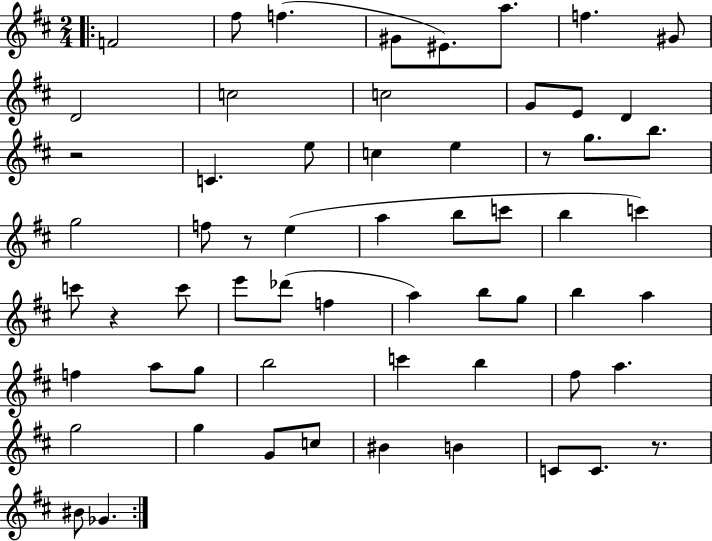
X:1
T:
M:2/4
L:1/8
K:D
|: =F4 | f (=f3 | ^G ^E3/2) a3/2 | =f3 ^G |
D4 | =c4 | =c4 | G E D2 |
z4 | =C3 e | =c2 e2 | z g3/2 b3/2 |
g4 | =f z (e2 | a2 b =c' | b2 =c'2) |
=c' z2 =c' | e' (_d' =f2 | a2) b g | b2 a2 |
=f2 a g | b4 | =c'2 b2 | f a3 |
g4 | g2 G =c | ^B2 =B2 | =C =C3/2 z3/2 |
^B _G3 :|